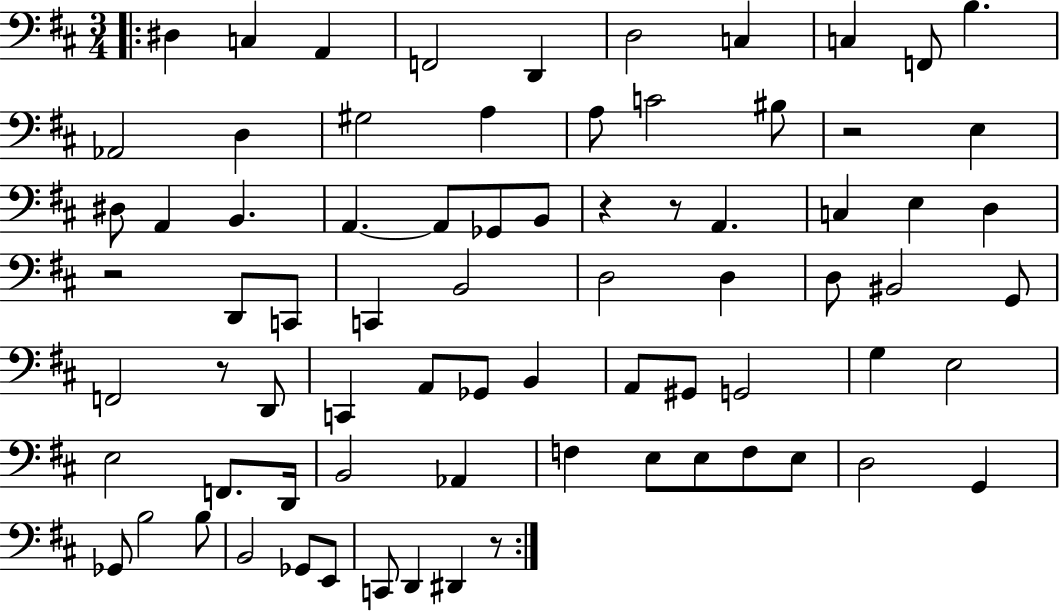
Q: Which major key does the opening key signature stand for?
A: D major